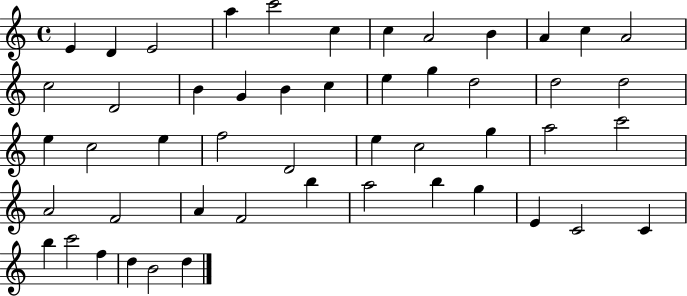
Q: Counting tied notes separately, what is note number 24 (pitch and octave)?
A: E5